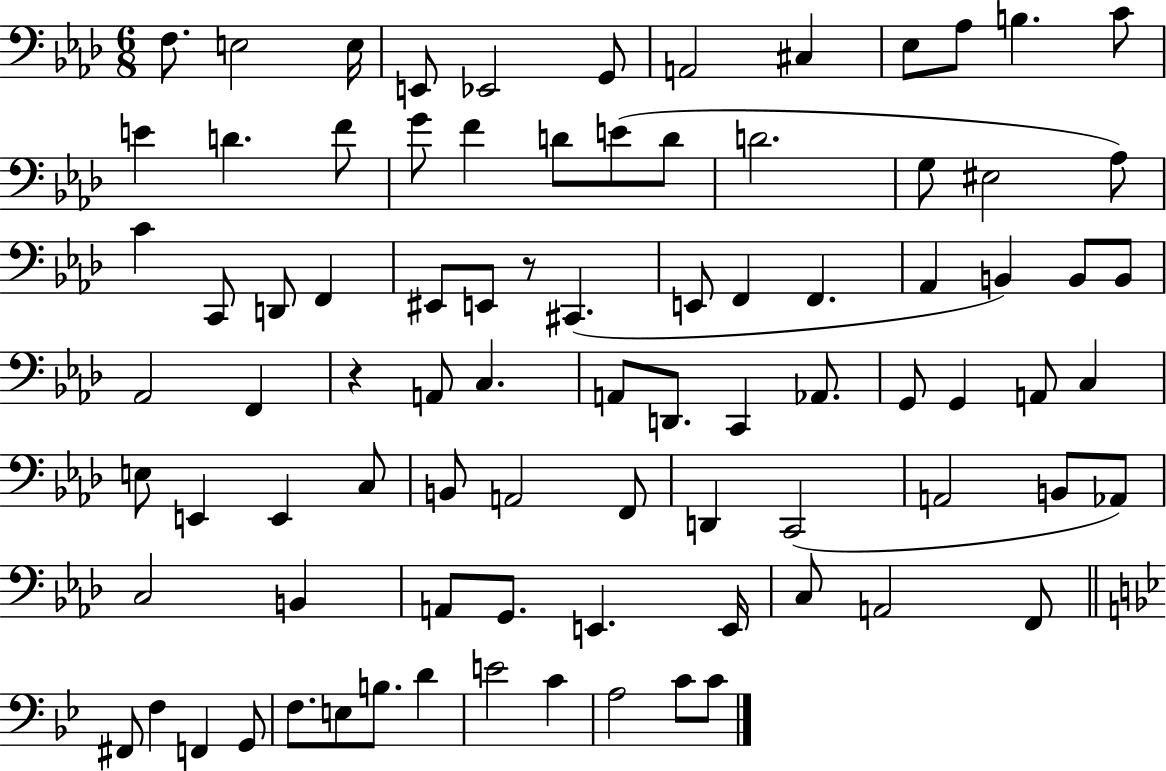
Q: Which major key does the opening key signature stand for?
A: Ab major